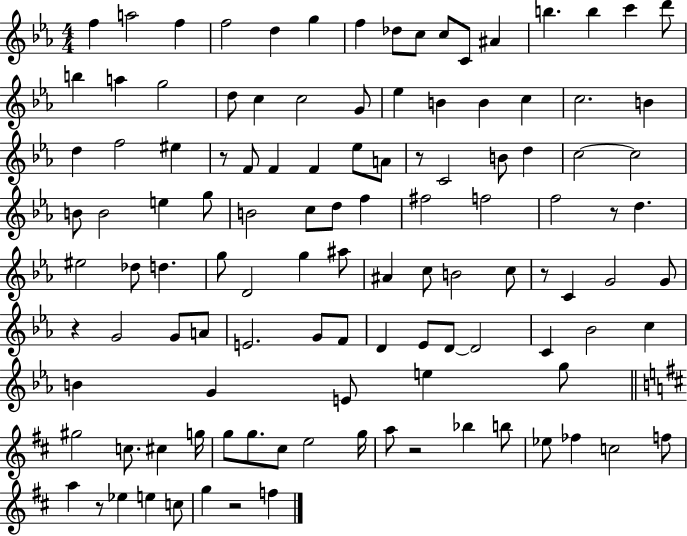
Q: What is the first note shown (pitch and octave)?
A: F5